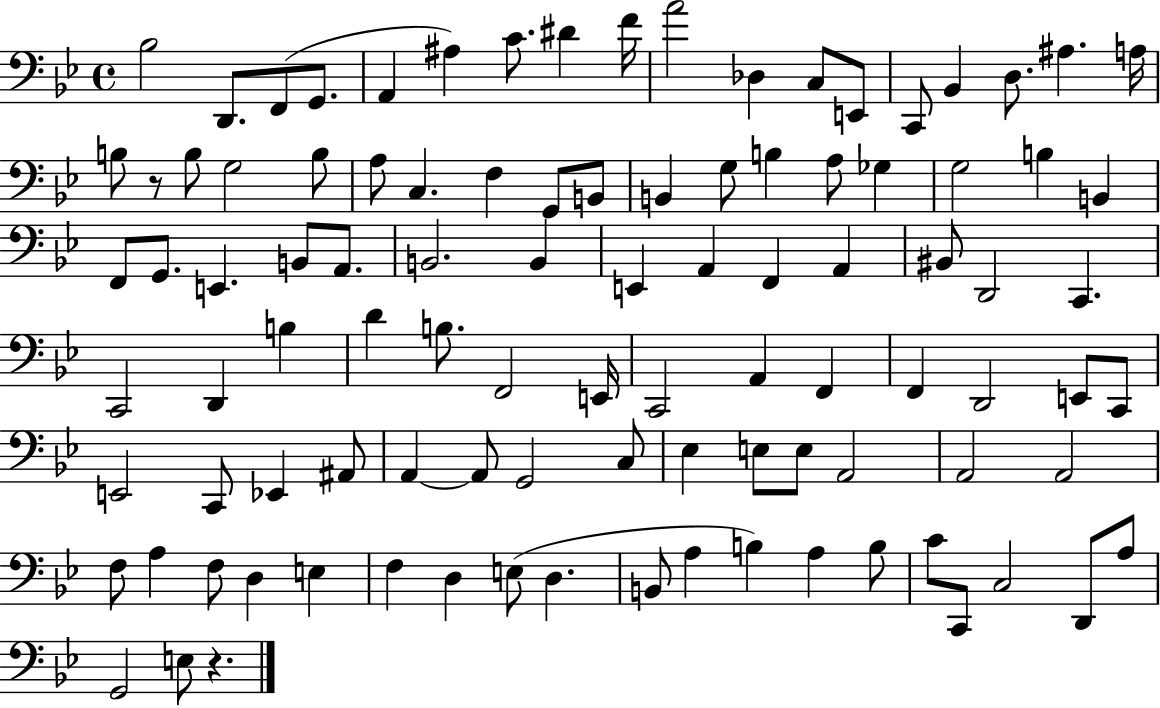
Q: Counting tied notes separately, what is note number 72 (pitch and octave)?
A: Eb3